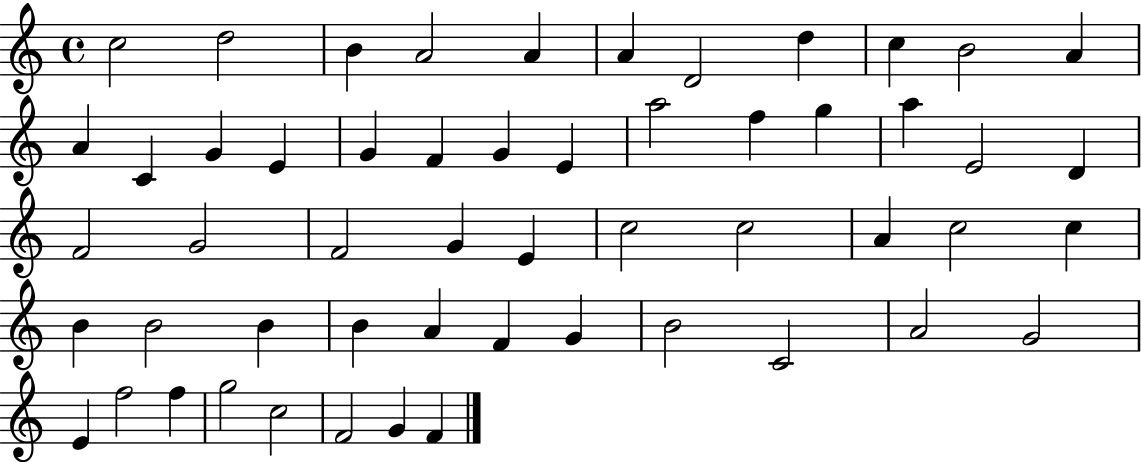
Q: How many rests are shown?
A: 0